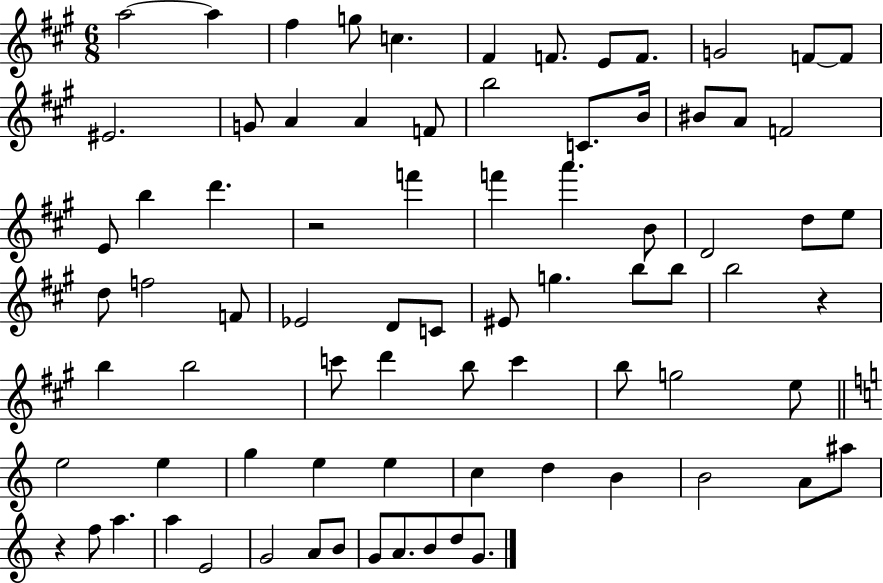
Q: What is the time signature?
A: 6/8